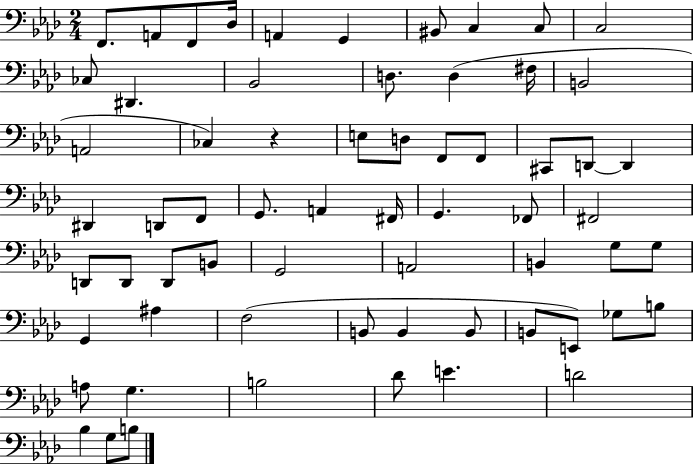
{
  \clef bass
  \numericTimeSignature
  \time 2/4
  \key aes \major
  f,8. a,8 f,8 des16 | a,4 g,4 | bis,8 c4 c8 | c2 | \break ces8 dis,4. | bes,2 | d8. d4( fis16 | b,2 | \break a,2 | ces4) r4 | e8 d8 f,8 f,8 | cis,8 d,8~ d,4 | \break dis,4 d,8 f,8 | g,8. a,4 fis,16 | g,4. fes,8 | fis,2 | \break d,8 d,8 d,8 b,8 | g,2 | a,2 | b,4 g8 g8 | \break g,4 ais4 | f2( | b,8 b,4 b,8 | b,8 e,8) ges8 b8 | \break a8 g4. | b2 | des'8 e'4. | d'2 | \break bes4 g8 b8 | \bar "|."
}